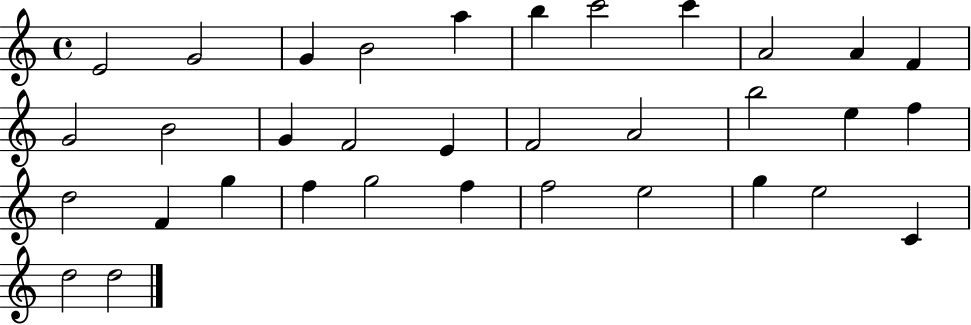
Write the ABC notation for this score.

X:1
T:
M:C
L:1/8
K:C
E4 G4 | G2 B4 a2 | b2 c'4 c'2 | A4 A2 F2 |
G4 B4 | G2 F4 E2 | F4 A4 | b4 e2 f2 |
d4 F2 g2 | f2 g4 f2 | f4 e4 | g2 e4 C2 |
d4 d4 |]